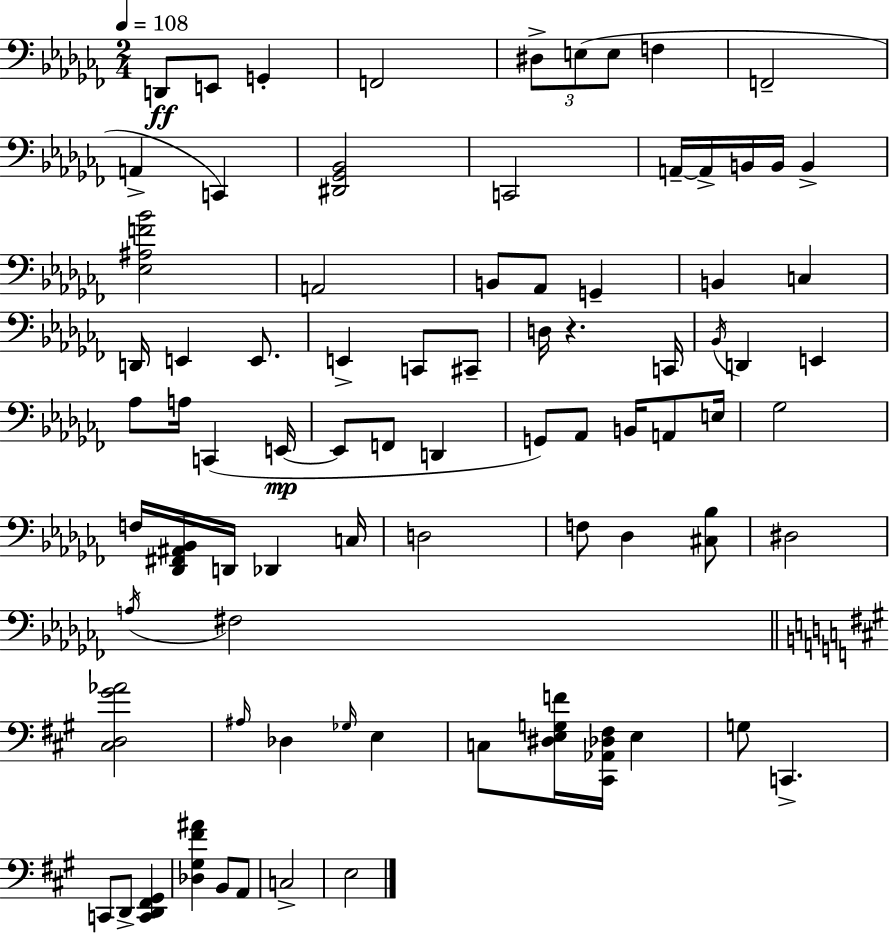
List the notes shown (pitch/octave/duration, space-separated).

D2/e E2/e G2/q F2/h 3(D#3/e E3/e E3/e) F3/q F2/h A2/q C2/q [D#2,Gb2,Bb2]/h C2/h A2/s A2/s B2/s B2/s B2/q [Eb3,A#3,F4,Bb4]/h A2/h B2/e Ab2/e G2/q B2/q C3/q D2/s E2/q E2/e. E2/q C2/e C#2/e D3/s R/q. C2/s {Bb2/s} D2/q E2/q Ab3/e A3/s C2/q E2/s E2/e F2/e D2/q G2/e Ab2/e B2/s A2/e E3/s Gb3/h F3/s [Db2,F#2,A#2,Bb2]/s D2/s Db2/q C3/s D3/h F3/e Db3/q [C#3,Bb3]/e D#3/h {A3/s} F#3/h [C#3,D3,G#4,Ab4]/h {A#3/s} Db3/q {Gb3/s} E3/q C3/e [D#3,E3,G3,F4]/s [C#2,Ab2,Db3,F#3]/s E3/q G3/e C2/q. C2/e D2/e [C2,D2,F#2,G#2]/q [Db3,G#3,F#4,A#4]/q B2/e A2/e C3/h E3/h